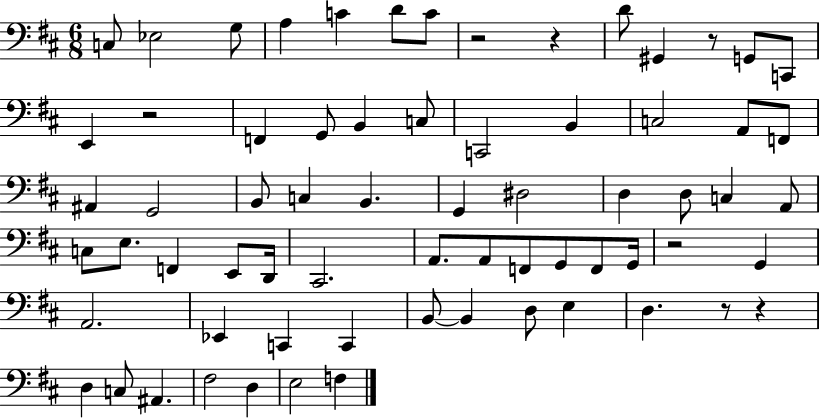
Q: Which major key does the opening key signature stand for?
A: D major